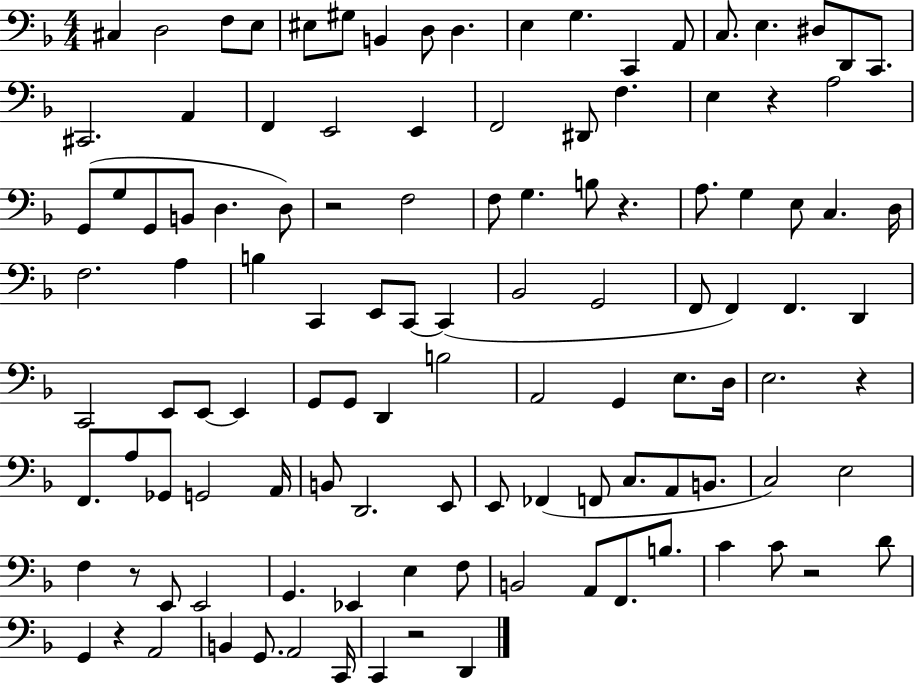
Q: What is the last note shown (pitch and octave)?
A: D2